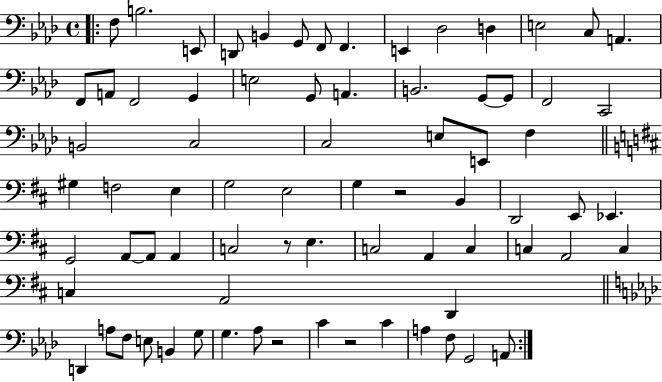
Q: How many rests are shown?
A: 4